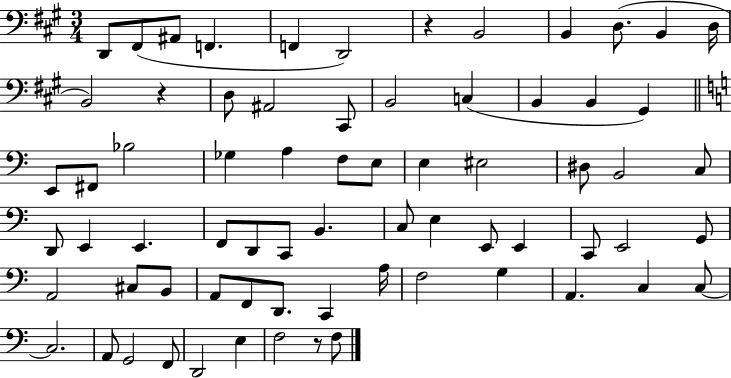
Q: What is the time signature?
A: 3/4